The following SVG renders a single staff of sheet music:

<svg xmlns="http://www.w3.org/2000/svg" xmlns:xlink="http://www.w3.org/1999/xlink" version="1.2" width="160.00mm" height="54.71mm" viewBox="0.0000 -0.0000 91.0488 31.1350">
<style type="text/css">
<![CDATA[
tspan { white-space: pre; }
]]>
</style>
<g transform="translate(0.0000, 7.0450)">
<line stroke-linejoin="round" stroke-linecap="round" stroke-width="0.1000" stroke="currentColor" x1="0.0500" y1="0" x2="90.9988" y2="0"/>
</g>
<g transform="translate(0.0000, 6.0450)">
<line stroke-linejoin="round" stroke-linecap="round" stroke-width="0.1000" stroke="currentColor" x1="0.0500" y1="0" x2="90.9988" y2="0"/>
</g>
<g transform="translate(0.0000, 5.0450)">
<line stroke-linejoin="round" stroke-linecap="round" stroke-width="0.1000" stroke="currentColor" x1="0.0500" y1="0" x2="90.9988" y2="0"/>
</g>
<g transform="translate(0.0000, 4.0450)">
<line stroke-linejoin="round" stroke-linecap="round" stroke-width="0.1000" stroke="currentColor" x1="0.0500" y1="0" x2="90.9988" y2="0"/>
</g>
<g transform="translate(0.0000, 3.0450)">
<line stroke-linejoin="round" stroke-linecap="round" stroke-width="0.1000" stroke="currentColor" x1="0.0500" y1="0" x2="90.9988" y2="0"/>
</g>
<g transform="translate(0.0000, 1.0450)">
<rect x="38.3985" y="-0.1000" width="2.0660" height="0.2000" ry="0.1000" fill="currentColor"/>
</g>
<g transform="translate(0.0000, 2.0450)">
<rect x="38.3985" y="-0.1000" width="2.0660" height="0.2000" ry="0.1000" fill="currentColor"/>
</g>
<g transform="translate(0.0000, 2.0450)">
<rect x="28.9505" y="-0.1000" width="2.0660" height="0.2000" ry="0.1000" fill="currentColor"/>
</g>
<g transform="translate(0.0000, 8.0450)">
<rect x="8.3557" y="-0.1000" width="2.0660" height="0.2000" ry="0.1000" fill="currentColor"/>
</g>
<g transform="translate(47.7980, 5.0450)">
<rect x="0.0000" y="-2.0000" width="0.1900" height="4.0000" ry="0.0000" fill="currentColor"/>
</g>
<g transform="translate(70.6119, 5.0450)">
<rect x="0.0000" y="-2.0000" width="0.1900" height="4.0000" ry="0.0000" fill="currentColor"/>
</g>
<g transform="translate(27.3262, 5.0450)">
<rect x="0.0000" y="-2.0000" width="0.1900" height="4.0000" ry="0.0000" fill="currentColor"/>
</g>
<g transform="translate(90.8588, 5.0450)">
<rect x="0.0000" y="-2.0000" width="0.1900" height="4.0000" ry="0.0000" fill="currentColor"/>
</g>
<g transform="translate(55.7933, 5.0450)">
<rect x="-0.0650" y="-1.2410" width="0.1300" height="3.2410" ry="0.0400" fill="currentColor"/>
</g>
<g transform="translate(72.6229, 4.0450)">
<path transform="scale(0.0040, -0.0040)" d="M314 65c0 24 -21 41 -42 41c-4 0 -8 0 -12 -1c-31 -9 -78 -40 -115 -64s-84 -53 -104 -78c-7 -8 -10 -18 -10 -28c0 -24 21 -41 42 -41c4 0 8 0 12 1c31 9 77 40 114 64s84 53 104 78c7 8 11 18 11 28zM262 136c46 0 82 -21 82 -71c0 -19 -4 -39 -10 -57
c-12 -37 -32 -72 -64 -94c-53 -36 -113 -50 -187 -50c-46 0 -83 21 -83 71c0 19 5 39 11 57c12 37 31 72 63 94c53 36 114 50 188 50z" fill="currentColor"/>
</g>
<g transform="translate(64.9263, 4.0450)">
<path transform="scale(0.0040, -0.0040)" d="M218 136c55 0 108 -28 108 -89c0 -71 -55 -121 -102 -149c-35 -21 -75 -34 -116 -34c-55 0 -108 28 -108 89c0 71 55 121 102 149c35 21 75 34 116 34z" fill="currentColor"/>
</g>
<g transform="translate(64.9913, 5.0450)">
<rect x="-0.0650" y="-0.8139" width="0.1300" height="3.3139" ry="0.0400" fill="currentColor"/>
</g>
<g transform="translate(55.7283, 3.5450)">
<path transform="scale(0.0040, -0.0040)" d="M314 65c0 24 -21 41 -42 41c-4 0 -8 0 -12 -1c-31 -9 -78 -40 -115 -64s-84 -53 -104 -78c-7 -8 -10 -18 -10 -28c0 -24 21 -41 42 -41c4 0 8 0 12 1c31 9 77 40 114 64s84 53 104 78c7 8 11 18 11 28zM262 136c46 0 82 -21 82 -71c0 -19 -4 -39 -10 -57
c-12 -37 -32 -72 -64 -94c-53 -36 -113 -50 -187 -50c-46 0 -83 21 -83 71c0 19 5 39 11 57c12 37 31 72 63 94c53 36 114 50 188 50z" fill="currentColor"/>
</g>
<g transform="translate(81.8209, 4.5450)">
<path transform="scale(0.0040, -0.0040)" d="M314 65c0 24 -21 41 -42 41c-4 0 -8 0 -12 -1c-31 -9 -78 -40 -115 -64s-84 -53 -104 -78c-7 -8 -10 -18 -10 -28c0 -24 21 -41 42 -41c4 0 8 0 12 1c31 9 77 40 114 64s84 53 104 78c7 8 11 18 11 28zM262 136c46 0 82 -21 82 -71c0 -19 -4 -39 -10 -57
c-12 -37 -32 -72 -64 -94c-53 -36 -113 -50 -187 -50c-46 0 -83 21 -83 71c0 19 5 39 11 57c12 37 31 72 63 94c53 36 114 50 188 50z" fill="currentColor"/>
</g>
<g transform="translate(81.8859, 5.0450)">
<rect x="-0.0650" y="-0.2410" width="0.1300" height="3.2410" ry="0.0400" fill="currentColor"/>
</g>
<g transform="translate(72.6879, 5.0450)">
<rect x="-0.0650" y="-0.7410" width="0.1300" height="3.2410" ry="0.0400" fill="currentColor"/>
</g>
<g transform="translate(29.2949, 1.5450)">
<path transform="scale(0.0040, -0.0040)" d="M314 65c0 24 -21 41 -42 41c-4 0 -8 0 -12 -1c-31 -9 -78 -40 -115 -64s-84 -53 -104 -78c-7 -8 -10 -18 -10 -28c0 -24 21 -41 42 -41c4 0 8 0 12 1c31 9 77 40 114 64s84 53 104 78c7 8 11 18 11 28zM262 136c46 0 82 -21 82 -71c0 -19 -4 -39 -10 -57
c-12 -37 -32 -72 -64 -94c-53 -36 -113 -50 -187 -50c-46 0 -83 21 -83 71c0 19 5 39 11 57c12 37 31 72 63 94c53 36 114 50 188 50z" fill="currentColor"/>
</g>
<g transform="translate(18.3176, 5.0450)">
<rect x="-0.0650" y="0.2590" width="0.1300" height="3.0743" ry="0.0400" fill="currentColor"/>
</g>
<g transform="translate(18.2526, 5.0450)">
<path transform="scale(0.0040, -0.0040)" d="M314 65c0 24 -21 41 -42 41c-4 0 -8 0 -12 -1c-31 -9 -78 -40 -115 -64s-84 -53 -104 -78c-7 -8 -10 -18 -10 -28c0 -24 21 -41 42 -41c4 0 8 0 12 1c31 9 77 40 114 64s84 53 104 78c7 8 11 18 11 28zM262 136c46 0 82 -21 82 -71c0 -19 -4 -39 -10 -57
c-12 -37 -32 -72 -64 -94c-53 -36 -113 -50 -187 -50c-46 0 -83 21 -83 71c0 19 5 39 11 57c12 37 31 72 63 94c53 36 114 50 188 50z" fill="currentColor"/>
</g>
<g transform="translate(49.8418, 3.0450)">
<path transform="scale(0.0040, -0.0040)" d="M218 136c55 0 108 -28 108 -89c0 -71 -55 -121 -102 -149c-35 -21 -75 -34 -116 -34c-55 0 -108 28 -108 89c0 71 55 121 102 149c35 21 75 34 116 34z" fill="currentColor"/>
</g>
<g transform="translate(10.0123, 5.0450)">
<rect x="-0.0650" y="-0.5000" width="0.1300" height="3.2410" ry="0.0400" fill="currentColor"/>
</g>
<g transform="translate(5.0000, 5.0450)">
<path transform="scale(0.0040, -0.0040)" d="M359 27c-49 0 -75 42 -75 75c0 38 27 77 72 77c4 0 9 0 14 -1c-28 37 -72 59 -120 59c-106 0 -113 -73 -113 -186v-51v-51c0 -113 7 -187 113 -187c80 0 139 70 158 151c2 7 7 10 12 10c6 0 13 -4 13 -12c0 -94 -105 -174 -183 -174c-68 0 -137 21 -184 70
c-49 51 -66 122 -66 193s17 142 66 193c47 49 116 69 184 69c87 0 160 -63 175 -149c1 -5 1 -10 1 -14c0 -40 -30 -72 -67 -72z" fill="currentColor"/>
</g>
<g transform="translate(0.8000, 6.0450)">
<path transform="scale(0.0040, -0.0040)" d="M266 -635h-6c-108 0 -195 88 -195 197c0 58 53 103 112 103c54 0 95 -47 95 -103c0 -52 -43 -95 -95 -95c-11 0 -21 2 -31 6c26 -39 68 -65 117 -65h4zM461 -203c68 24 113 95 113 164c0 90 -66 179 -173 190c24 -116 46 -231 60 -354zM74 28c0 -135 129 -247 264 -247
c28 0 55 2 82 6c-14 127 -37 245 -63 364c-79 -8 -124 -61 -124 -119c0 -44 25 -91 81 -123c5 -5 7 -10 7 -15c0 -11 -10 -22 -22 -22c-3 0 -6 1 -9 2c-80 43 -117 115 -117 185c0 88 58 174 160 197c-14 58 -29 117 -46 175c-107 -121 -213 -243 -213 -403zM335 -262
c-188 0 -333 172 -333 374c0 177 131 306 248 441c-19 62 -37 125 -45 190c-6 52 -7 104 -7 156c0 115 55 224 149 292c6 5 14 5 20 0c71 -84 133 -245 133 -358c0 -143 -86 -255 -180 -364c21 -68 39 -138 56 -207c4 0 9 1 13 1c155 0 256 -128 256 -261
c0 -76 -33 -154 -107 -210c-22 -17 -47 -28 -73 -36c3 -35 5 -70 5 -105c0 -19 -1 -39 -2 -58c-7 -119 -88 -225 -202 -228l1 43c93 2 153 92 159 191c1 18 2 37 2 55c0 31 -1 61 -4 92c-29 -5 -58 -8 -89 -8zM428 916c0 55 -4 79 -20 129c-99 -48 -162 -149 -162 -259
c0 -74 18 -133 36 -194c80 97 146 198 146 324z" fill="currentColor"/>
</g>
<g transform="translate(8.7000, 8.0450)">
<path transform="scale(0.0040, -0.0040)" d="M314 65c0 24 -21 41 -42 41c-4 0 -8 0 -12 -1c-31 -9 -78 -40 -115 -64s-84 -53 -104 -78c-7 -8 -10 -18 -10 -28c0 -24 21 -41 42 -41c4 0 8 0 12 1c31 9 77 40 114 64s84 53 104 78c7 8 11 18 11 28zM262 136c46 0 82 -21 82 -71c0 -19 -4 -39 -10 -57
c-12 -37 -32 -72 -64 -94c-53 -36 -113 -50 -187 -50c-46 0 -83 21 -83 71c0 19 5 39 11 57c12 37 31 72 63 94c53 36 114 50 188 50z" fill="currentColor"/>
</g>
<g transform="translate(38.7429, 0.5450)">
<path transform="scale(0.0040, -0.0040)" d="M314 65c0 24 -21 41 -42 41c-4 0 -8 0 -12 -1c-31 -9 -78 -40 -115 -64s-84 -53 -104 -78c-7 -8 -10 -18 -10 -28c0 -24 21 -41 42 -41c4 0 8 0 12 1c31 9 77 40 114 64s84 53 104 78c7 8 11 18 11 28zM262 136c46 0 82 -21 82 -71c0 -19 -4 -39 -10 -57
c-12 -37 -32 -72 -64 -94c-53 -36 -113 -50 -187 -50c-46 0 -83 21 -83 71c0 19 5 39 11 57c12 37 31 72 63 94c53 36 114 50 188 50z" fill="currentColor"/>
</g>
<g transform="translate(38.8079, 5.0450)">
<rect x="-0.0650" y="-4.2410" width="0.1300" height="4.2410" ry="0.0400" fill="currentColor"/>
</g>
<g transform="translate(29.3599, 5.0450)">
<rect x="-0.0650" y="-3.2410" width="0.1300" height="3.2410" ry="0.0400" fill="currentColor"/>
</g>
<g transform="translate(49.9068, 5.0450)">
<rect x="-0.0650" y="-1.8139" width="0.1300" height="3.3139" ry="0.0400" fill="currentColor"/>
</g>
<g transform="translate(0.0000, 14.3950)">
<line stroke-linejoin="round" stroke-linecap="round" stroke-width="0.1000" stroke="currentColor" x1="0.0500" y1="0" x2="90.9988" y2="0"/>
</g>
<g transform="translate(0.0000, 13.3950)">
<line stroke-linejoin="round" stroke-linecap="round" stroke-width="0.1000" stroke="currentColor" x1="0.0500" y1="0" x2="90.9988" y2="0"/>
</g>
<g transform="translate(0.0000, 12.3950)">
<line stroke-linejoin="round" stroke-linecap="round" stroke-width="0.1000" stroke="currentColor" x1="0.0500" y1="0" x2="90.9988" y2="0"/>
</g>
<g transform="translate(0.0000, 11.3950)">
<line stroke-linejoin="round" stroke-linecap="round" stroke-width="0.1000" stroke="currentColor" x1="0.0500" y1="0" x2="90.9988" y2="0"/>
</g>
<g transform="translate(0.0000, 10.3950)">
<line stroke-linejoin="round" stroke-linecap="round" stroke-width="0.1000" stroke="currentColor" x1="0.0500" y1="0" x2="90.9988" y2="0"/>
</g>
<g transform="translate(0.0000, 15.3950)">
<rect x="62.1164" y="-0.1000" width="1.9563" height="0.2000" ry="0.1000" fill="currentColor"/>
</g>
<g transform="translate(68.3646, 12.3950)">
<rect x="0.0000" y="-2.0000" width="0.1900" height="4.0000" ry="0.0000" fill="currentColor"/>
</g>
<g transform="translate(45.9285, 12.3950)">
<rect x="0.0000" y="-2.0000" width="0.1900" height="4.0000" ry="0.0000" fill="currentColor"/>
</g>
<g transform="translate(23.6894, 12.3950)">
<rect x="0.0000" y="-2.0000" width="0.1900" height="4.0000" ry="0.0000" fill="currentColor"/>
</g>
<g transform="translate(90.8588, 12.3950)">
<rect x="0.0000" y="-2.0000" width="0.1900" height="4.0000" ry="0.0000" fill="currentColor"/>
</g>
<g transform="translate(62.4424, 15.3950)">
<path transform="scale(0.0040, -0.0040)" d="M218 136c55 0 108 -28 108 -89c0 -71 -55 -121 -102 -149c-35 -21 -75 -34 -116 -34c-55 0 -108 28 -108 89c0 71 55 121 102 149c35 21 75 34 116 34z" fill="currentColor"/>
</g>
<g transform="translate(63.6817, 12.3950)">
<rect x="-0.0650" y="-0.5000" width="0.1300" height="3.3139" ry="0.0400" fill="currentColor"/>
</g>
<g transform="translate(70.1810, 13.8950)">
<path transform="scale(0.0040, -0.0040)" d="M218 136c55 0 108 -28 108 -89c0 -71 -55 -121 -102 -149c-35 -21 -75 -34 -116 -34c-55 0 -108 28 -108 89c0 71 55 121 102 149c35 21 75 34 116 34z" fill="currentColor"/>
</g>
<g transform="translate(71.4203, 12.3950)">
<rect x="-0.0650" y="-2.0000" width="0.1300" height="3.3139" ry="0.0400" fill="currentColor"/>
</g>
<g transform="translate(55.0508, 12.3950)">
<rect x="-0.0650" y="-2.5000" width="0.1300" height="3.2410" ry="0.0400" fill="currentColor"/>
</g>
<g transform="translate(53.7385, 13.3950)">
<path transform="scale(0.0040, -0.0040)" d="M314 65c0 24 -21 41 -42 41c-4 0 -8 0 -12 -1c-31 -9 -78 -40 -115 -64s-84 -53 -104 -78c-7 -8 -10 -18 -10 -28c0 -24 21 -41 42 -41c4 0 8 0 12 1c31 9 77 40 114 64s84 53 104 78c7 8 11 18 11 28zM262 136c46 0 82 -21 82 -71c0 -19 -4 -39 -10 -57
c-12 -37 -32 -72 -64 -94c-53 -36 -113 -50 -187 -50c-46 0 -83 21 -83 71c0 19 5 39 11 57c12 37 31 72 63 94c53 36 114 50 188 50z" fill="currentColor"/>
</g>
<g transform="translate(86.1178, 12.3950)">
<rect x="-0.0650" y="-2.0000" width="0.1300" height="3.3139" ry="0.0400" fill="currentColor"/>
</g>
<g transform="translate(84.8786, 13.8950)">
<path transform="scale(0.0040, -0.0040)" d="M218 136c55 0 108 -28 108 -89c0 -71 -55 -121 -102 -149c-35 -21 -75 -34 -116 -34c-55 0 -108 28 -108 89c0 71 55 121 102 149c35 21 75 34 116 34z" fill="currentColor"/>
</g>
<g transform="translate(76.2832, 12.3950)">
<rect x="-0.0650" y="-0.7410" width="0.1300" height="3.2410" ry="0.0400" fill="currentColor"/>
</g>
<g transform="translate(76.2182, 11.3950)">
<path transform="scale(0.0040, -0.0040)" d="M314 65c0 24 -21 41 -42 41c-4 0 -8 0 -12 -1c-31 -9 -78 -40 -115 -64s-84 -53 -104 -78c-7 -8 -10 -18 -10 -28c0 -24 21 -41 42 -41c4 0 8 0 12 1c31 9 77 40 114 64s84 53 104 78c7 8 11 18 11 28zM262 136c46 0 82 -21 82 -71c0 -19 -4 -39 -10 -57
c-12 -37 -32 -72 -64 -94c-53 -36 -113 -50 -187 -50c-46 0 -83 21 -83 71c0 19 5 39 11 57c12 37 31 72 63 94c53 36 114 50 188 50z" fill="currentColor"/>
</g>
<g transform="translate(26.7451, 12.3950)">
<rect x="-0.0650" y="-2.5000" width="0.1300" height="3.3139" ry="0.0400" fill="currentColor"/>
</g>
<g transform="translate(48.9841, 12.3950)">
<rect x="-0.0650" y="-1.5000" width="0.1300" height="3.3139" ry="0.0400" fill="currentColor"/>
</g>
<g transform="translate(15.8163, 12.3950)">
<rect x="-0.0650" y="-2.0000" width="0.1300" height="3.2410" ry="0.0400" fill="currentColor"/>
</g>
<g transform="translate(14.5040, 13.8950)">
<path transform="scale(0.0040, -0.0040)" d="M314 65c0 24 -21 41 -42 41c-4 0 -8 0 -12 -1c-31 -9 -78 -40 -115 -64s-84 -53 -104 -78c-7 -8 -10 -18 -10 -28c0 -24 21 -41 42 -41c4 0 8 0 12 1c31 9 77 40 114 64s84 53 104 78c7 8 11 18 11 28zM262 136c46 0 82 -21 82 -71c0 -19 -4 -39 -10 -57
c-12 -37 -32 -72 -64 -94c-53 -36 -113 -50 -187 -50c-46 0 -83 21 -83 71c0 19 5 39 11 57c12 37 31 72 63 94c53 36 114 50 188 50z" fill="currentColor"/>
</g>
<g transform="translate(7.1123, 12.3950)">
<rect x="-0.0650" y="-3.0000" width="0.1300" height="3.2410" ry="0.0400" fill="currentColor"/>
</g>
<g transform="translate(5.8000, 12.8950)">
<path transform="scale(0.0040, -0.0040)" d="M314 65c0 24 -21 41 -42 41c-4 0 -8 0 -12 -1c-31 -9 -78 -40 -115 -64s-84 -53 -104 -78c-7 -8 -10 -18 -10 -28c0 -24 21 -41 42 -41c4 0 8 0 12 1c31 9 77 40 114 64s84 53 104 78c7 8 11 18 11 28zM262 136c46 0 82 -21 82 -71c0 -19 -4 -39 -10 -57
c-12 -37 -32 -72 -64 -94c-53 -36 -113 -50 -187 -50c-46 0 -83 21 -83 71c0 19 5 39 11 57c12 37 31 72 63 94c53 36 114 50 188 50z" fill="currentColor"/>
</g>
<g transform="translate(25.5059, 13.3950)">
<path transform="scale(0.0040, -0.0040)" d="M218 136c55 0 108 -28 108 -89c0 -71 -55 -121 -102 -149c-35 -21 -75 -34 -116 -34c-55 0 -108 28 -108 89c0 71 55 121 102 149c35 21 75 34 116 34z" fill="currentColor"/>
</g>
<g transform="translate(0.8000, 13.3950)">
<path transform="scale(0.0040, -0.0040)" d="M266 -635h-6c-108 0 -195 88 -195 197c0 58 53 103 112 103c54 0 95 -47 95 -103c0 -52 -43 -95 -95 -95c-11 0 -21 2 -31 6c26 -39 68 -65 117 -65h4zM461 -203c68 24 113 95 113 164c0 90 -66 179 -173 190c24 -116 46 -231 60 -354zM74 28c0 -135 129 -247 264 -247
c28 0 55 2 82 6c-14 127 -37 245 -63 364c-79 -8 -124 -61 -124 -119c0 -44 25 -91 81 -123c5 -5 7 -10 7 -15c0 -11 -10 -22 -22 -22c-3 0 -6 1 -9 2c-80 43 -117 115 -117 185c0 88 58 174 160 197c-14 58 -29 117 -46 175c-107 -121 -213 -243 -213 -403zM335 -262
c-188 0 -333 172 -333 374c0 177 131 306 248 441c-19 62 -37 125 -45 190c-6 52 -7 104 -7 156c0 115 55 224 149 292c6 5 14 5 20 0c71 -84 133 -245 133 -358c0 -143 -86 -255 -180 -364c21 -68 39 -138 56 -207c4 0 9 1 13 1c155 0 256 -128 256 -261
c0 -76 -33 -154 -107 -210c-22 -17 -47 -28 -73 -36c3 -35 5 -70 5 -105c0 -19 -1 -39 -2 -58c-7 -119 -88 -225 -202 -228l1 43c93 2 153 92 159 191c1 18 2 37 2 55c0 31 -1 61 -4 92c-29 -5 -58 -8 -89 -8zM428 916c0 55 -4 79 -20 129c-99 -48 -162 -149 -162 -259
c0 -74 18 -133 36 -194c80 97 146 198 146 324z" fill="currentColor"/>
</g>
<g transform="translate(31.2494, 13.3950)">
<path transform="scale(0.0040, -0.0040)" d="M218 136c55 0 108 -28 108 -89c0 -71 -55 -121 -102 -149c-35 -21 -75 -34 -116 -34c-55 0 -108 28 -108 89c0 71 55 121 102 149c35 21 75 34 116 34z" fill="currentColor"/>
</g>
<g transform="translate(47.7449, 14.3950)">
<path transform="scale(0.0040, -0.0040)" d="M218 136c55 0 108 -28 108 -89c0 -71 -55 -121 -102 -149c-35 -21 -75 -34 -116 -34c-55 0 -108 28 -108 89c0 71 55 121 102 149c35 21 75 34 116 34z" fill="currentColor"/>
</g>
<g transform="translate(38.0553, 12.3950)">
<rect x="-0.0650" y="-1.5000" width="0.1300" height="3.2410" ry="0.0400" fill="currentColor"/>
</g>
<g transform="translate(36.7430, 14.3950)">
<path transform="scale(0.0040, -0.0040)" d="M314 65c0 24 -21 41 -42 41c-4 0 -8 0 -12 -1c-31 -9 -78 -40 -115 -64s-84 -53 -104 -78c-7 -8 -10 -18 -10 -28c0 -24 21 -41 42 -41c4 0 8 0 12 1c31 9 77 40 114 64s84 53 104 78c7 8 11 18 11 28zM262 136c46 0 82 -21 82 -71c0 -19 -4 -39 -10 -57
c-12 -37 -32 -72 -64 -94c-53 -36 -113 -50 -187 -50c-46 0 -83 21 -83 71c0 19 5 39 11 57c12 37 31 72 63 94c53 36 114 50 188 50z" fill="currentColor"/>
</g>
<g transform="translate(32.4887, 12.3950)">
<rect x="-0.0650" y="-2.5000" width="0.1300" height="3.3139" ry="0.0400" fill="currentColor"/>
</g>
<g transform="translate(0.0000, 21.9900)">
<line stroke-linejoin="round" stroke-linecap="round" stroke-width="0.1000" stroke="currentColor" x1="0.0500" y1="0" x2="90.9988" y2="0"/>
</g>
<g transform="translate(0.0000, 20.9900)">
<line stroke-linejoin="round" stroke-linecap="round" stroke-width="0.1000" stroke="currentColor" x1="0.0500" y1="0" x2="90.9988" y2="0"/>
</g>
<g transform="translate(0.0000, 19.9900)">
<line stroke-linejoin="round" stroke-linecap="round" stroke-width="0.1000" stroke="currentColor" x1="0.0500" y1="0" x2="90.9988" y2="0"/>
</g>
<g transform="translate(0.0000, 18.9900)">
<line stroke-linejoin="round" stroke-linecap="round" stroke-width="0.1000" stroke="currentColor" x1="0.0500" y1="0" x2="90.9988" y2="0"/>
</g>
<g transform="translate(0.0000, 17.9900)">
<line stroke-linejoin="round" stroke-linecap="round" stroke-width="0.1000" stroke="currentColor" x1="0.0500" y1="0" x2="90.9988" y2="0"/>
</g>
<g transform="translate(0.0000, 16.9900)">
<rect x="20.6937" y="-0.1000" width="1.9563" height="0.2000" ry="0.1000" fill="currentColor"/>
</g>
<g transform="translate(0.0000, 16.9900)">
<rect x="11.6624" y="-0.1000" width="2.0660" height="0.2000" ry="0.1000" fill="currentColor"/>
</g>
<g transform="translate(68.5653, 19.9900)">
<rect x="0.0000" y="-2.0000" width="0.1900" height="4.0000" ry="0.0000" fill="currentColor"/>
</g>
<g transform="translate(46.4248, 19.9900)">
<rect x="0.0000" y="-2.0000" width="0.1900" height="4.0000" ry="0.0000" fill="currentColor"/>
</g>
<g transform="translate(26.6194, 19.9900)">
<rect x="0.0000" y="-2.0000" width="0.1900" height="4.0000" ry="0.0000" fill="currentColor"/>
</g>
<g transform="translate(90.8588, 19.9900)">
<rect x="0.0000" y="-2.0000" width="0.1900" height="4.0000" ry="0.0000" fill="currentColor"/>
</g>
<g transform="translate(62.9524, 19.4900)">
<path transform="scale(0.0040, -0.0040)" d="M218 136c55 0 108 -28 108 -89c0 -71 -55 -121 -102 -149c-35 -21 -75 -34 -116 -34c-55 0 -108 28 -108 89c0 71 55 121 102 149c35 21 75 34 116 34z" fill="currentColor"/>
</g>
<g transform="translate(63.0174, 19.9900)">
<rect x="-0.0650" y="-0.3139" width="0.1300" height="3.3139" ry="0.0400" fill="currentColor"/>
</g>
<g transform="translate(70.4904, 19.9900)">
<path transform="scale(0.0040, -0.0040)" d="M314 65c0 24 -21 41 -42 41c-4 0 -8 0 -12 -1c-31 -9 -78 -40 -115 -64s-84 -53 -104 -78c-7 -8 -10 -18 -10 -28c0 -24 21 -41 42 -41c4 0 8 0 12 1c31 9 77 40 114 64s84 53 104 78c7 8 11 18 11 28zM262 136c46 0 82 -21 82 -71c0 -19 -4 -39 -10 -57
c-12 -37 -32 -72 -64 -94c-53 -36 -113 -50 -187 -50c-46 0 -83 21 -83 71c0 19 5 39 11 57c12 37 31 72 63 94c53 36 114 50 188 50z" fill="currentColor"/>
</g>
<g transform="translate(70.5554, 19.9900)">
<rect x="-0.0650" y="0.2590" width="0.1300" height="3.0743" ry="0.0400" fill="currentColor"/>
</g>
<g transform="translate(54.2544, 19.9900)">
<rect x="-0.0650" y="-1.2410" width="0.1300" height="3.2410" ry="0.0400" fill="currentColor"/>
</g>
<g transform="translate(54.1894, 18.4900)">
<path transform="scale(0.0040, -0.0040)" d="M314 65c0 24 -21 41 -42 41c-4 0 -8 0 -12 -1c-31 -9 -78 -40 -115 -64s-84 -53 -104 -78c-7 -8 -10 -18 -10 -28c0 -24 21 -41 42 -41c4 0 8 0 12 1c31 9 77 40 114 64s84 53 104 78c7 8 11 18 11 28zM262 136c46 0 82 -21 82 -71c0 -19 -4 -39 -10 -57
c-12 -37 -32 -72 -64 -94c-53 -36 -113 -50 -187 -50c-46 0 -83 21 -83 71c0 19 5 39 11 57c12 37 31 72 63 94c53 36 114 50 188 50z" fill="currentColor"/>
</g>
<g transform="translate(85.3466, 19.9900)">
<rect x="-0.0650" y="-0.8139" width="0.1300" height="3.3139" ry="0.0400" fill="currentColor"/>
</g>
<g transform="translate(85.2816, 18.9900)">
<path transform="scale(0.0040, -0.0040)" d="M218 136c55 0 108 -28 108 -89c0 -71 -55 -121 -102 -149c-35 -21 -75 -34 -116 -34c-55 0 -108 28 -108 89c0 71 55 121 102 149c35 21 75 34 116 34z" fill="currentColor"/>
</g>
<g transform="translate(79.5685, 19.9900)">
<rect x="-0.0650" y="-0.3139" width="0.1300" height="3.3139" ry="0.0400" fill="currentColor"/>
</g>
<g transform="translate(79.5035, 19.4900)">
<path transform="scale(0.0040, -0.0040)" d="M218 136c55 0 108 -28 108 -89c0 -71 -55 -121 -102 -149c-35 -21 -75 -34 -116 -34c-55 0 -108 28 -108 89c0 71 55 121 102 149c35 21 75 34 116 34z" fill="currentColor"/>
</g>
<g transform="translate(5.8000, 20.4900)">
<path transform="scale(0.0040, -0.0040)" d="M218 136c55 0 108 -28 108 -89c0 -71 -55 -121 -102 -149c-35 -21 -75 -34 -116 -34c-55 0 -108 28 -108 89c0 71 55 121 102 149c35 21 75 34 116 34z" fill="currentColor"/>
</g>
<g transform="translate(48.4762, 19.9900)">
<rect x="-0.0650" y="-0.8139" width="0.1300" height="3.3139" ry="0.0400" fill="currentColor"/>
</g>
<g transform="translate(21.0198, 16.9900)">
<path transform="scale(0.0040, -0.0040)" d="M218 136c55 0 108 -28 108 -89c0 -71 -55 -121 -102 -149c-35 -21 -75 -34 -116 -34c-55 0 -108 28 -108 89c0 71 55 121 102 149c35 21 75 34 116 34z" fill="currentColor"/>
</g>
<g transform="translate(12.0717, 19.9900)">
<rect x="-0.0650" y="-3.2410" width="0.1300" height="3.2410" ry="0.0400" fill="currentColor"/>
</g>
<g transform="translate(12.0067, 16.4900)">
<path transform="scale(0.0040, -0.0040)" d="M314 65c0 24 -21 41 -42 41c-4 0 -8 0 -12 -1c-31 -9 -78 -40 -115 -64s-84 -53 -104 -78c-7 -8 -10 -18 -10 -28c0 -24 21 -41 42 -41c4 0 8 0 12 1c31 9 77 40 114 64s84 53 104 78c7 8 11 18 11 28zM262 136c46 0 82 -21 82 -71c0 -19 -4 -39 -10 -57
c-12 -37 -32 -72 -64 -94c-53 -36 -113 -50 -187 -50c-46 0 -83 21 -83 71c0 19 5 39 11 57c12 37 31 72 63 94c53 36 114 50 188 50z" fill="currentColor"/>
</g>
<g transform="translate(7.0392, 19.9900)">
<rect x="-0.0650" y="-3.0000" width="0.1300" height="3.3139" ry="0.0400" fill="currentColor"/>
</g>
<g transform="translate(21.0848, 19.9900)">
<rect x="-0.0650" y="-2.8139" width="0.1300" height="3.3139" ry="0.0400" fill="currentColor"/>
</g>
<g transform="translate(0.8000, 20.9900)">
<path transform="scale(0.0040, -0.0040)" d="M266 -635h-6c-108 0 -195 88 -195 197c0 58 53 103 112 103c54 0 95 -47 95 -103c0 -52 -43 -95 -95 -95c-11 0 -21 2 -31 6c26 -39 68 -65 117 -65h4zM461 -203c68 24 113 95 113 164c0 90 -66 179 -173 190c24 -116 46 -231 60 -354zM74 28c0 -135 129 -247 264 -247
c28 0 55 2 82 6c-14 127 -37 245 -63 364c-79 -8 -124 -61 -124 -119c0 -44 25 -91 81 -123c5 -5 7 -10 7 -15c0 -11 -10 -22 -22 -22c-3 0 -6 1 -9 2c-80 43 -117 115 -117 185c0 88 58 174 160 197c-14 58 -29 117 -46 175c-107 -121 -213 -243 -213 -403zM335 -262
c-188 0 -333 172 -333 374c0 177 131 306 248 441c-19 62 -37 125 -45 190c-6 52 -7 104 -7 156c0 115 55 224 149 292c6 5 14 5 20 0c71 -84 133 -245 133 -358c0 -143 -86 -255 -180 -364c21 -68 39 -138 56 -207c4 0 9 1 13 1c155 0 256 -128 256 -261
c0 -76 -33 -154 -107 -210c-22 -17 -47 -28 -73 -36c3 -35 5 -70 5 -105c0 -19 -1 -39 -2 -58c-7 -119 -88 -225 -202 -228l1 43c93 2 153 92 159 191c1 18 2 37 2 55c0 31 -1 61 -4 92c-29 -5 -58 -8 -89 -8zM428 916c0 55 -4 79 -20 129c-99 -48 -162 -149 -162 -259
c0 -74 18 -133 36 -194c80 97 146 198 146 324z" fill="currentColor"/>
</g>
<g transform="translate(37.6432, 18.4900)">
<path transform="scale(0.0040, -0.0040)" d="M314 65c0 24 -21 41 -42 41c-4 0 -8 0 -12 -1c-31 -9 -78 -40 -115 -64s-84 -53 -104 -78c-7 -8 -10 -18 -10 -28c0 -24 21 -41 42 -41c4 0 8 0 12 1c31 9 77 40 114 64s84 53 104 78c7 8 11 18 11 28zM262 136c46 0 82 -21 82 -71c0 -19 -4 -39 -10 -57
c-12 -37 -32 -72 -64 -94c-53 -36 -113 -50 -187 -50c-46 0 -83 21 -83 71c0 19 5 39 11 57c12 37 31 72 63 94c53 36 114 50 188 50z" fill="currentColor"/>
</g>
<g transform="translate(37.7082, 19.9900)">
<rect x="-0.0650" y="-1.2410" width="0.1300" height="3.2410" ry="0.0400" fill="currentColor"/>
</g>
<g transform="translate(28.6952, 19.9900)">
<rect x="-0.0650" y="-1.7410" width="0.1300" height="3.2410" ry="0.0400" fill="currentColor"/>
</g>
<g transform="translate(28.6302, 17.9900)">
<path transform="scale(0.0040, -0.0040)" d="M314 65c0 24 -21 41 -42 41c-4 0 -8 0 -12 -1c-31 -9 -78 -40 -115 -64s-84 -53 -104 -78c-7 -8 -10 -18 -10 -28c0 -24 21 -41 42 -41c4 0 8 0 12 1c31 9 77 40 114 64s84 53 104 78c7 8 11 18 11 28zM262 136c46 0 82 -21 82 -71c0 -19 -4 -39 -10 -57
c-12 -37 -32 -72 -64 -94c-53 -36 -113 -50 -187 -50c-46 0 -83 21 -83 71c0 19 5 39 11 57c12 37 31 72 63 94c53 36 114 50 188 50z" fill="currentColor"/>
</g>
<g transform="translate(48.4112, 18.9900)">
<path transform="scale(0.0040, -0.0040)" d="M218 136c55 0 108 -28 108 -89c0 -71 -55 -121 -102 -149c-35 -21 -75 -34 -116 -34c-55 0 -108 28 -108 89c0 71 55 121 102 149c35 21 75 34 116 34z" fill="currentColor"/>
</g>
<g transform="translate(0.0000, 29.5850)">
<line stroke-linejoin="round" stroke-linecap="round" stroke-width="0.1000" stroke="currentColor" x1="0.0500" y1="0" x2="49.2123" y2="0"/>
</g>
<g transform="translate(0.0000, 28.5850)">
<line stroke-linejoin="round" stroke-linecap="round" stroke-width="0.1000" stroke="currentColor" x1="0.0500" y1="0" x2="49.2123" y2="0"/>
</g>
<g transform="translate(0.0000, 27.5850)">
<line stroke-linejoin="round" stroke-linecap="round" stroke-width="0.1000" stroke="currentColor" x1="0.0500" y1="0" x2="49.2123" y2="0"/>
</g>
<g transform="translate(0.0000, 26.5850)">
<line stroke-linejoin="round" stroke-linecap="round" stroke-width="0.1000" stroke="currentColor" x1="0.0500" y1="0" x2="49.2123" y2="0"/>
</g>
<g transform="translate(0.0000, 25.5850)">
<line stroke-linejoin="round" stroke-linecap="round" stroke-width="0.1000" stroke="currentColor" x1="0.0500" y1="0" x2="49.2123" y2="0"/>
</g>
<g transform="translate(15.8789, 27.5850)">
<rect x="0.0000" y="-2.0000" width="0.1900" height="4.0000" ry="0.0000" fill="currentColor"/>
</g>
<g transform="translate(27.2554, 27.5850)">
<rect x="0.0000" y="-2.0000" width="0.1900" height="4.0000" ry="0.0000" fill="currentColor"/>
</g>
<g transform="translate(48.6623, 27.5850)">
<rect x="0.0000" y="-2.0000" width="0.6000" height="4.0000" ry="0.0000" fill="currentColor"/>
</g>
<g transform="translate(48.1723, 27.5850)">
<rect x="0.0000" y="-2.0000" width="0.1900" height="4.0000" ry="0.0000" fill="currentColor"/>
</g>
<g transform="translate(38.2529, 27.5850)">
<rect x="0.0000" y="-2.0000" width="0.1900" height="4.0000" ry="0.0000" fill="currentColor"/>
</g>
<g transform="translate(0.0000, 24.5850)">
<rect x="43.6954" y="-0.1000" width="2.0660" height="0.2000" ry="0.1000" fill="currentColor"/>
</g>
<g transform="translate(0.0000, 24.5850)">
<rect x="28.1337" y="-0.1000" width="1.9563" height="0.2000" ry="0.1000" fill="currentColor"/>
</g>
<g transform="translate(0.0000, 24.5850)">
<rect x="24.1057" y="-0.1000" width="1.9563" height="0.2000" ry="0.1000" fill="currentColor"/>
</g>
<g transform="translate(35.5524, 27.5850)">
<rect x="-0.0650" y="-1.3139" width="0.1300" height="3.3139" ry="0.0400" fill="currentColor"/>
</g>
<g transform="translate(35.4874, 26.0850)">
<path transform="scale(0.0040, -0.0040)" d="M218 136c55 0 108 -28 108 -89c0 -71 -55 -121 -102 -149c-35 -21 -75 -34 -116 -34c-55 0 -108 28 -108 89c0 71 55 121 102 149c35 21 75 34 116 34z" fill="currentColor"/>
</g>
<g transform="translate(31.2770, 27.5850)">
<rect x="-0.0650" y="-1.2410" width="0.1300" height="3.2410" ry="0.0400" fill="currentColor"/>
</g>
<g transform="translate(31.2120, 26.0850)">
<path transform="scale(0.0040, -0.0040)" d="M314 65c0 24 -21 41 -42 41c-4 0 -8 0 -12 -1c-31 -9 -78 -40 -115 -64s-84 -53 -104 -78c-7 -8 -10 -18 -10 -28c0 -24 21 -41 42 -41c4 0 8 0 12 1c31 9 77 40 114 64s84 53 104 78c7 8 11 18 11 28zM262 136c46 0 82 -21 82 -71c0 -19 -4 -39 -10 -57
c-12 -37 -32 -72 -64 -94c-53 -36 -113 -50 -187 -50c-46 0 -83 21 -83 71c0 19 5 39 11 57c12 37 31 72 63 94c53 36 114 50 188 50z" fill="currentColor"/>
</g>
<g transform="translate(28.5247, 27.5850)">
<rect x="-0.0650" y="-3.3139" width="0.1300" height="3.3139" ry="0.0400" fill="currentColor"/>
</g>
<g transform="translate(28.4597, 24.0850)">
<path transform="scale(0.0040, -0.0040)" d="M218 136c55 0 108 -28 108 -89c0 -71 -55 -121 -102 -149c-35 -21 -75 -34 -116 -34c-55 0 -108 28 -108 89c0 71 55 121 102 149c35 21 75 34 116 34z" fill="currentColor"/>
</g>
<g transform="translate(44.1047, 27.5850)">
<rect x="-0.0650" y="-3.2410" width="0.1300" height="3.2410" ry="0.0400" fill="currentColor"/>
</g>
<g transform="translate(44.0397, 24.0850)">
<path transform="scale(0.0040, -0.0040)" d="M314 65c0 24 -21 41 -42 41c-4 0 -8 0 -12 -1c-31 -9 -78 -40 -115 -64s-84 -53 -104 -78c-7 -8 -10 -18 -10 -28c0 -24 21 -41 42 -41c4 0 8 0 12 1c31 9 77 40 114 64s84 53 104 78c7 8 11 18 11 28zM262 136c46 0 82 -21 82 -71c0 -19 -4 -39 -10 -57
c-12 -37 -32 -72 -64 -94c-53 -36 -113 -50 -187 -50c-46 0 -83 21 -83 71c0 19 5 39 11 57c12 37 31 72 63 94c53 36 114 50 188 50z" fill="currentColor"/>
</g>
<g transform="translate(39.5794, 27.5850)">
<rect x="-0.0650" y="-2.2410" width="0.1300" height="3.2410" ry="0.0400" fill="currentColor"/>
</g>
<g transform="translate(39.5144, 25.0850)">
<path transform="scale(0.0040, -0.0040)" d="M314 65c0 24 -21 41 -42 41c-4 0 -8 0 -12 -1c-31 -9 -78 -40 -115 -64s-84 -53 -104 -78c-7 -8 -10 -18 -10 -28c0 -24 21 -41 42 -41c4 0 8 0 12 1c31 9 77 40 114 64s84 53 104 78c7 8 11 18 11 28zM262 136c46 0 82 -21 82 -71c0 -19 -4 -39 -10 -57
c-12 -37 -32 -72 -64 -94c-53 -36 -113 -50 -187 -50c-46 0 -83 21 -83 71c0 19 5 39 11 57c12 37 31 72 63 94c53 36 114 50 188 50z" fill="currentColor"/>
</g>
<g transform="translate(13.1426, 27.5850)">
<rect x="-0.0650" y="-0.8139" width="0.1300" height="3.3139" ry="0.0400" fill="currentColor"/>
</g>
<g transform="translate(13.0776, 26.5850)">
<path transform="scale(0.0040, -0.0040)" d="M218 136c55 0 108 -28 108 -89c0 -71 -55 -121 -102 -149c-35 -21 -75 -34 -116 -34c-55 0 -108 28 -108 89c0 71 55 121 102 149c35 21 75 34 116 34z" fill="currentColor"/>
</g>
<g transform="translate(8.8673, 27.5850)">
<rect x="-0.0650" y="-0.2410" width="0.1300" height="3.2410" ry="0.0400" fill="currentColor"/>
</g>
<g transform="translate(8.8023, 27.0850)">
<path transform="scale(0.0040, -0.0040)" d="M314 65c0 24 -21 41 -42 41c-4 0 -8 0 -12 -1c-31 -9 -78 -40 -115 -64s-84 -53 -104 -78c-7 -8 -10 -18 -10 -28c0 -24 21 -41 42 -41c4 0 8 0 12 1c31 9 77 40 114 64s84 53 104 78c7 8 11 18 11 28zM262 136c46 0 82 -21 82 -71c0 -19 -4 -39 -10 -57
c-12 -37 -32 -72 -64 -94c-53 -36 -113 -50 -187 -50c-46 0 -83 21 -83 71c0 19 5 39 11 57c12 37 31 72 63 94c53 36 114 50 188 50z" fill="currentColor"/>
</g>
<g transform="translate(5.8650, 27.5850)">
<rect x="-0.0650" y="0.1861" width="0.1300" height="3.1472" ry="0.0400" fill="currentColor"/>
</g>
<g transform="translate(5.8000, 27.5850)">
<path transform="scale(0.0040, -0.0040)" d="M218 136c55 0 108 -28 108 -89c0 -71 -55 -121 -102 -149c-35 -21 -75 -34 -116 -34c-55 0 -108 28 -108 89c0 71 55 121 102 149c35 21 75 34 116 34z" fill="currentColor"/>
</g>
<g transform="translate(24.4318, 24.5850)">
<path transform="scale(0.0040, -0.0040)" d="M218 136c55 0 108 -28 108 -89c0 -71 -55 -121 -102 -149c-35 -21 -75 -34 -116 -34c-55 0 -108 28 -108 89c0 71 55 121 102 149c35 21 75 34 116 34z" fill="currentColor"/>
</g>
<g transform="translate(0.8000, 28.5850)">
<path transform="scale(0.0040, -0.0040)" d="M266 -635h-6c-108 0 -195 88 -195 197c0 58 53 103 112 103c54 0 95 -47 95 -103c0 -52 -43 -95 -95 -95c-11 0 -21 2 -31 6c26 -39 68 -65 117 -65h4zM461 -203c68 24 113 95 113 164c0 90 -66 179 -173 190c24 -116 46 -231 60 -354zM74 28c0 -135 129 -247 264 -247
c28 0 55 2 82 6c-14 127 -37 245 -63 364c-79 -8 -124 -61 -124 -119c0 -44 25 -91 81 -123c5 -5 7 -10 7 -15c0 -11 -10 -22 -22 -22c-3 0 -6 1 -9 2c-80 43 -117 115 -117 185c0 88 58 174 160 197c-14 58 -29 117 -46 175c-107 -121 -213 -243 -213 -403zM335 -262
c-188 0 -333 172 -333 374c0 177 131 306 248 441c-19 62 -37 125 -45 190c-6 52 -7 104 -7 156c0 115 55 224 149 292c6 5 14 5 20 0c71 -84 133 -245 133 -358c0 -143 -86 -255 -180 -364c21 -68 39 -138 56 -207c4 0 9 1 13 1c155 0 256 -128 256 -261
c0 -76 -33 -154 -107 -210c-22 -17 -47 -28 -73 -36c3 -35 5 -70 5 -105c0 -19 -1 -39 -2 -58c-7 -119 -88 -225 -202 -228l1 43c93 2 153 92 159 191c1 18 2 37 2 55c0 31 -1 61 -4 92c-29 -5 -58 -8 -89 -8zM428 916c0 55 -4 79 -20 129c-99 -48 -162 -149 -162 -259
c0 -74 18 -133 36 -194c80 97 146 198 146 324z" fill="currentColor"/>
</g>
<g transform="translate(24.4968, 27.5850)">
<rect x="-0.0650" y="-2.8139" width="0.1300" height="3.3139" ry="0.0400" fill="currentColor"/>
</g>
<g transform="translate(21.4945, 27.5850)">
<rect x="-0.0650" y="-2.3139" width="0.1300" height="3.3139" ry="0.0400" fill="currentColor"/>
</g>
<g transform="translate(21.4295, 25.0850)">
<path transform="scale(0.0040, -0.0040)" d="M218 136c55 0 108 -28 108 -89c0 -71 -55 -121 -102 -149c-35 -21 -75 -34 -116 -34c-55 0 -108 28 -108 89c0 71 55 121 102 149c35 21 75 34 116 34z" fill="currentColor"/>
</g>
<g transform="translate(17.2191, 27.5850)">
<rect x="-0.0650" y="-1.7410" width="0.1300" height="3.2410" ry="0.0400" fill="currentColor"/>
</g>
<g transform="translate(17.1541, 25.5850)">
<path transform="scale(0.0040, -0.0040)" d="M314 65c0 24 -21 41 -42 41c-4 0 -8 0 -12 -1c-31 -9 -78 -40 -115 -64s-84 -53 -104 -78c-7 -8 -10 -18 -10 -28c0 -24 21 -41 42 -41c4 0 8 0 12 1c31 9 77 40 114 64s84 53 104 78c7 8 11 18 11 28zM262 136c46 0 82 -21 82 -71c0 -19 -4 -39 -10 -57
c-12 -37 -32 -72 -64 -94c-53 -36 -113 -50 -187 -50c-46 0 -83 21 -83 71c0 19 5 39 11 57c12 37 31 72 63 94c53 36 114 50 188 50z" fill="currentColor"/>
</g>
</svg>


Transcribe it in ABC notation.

X:1
T:
M:C
L:1/8
K:C
C4 B4 | b4 d'4 | f2 e4 d2 | d4 c4 |
A4 F4 | G2 G2 E4 | E2 G4 C2 | F2 d4 F2 |
A2 b4 a2 | f4 e4 | d2 e4 c2 | B4 c2 d2 |
B2 c4 d2 | f4 g2 a2 | b2 e4 e2 | g4 b4 |]